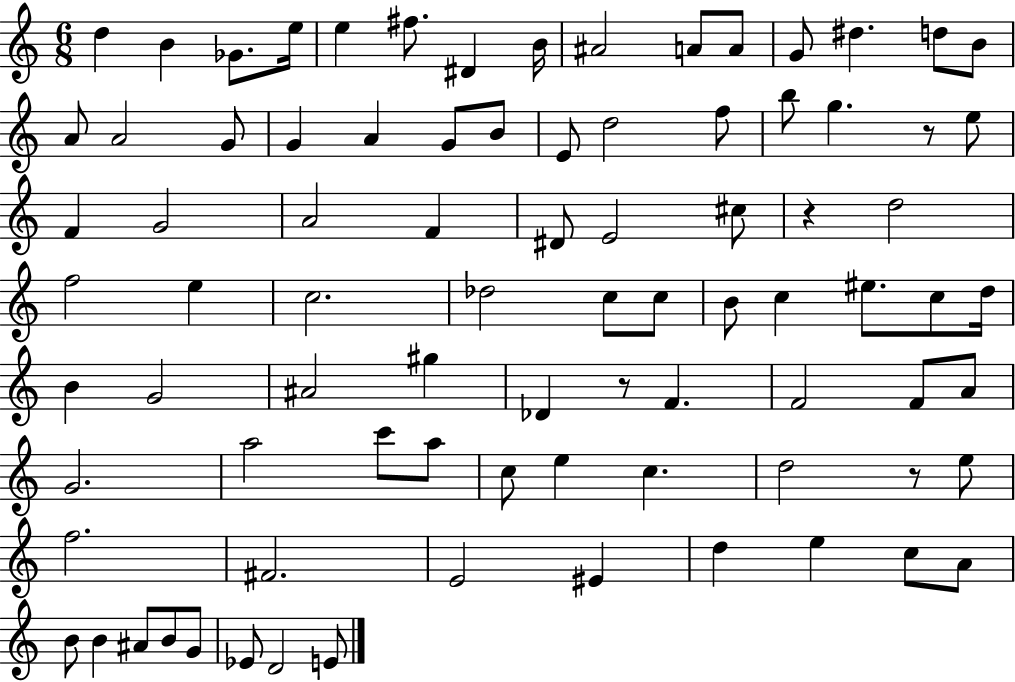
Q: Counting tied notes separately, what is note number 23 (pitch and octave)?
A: E4